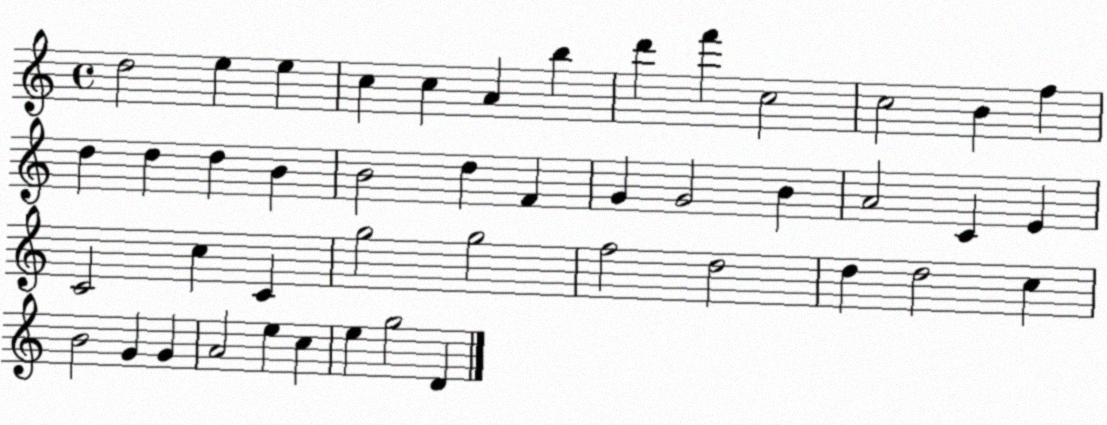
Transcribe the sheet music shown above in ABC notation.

X:1
T:
M:C
L:1/8
K:C
d4 e2 e2 | c2 c2 A2 b2 | d'2 f'2 c4 | c4 B2 f2 |
d2 d2 d2 B2 | B4 d2 F2 | G2 G4 B2 | A4 C2 E2 |
C4 c2 C2 | g4 g4 | f4 d4 | d2 d4 c2 |
B4 G2 G2 | A4 e2 c2 | e2 g4 D2 |]